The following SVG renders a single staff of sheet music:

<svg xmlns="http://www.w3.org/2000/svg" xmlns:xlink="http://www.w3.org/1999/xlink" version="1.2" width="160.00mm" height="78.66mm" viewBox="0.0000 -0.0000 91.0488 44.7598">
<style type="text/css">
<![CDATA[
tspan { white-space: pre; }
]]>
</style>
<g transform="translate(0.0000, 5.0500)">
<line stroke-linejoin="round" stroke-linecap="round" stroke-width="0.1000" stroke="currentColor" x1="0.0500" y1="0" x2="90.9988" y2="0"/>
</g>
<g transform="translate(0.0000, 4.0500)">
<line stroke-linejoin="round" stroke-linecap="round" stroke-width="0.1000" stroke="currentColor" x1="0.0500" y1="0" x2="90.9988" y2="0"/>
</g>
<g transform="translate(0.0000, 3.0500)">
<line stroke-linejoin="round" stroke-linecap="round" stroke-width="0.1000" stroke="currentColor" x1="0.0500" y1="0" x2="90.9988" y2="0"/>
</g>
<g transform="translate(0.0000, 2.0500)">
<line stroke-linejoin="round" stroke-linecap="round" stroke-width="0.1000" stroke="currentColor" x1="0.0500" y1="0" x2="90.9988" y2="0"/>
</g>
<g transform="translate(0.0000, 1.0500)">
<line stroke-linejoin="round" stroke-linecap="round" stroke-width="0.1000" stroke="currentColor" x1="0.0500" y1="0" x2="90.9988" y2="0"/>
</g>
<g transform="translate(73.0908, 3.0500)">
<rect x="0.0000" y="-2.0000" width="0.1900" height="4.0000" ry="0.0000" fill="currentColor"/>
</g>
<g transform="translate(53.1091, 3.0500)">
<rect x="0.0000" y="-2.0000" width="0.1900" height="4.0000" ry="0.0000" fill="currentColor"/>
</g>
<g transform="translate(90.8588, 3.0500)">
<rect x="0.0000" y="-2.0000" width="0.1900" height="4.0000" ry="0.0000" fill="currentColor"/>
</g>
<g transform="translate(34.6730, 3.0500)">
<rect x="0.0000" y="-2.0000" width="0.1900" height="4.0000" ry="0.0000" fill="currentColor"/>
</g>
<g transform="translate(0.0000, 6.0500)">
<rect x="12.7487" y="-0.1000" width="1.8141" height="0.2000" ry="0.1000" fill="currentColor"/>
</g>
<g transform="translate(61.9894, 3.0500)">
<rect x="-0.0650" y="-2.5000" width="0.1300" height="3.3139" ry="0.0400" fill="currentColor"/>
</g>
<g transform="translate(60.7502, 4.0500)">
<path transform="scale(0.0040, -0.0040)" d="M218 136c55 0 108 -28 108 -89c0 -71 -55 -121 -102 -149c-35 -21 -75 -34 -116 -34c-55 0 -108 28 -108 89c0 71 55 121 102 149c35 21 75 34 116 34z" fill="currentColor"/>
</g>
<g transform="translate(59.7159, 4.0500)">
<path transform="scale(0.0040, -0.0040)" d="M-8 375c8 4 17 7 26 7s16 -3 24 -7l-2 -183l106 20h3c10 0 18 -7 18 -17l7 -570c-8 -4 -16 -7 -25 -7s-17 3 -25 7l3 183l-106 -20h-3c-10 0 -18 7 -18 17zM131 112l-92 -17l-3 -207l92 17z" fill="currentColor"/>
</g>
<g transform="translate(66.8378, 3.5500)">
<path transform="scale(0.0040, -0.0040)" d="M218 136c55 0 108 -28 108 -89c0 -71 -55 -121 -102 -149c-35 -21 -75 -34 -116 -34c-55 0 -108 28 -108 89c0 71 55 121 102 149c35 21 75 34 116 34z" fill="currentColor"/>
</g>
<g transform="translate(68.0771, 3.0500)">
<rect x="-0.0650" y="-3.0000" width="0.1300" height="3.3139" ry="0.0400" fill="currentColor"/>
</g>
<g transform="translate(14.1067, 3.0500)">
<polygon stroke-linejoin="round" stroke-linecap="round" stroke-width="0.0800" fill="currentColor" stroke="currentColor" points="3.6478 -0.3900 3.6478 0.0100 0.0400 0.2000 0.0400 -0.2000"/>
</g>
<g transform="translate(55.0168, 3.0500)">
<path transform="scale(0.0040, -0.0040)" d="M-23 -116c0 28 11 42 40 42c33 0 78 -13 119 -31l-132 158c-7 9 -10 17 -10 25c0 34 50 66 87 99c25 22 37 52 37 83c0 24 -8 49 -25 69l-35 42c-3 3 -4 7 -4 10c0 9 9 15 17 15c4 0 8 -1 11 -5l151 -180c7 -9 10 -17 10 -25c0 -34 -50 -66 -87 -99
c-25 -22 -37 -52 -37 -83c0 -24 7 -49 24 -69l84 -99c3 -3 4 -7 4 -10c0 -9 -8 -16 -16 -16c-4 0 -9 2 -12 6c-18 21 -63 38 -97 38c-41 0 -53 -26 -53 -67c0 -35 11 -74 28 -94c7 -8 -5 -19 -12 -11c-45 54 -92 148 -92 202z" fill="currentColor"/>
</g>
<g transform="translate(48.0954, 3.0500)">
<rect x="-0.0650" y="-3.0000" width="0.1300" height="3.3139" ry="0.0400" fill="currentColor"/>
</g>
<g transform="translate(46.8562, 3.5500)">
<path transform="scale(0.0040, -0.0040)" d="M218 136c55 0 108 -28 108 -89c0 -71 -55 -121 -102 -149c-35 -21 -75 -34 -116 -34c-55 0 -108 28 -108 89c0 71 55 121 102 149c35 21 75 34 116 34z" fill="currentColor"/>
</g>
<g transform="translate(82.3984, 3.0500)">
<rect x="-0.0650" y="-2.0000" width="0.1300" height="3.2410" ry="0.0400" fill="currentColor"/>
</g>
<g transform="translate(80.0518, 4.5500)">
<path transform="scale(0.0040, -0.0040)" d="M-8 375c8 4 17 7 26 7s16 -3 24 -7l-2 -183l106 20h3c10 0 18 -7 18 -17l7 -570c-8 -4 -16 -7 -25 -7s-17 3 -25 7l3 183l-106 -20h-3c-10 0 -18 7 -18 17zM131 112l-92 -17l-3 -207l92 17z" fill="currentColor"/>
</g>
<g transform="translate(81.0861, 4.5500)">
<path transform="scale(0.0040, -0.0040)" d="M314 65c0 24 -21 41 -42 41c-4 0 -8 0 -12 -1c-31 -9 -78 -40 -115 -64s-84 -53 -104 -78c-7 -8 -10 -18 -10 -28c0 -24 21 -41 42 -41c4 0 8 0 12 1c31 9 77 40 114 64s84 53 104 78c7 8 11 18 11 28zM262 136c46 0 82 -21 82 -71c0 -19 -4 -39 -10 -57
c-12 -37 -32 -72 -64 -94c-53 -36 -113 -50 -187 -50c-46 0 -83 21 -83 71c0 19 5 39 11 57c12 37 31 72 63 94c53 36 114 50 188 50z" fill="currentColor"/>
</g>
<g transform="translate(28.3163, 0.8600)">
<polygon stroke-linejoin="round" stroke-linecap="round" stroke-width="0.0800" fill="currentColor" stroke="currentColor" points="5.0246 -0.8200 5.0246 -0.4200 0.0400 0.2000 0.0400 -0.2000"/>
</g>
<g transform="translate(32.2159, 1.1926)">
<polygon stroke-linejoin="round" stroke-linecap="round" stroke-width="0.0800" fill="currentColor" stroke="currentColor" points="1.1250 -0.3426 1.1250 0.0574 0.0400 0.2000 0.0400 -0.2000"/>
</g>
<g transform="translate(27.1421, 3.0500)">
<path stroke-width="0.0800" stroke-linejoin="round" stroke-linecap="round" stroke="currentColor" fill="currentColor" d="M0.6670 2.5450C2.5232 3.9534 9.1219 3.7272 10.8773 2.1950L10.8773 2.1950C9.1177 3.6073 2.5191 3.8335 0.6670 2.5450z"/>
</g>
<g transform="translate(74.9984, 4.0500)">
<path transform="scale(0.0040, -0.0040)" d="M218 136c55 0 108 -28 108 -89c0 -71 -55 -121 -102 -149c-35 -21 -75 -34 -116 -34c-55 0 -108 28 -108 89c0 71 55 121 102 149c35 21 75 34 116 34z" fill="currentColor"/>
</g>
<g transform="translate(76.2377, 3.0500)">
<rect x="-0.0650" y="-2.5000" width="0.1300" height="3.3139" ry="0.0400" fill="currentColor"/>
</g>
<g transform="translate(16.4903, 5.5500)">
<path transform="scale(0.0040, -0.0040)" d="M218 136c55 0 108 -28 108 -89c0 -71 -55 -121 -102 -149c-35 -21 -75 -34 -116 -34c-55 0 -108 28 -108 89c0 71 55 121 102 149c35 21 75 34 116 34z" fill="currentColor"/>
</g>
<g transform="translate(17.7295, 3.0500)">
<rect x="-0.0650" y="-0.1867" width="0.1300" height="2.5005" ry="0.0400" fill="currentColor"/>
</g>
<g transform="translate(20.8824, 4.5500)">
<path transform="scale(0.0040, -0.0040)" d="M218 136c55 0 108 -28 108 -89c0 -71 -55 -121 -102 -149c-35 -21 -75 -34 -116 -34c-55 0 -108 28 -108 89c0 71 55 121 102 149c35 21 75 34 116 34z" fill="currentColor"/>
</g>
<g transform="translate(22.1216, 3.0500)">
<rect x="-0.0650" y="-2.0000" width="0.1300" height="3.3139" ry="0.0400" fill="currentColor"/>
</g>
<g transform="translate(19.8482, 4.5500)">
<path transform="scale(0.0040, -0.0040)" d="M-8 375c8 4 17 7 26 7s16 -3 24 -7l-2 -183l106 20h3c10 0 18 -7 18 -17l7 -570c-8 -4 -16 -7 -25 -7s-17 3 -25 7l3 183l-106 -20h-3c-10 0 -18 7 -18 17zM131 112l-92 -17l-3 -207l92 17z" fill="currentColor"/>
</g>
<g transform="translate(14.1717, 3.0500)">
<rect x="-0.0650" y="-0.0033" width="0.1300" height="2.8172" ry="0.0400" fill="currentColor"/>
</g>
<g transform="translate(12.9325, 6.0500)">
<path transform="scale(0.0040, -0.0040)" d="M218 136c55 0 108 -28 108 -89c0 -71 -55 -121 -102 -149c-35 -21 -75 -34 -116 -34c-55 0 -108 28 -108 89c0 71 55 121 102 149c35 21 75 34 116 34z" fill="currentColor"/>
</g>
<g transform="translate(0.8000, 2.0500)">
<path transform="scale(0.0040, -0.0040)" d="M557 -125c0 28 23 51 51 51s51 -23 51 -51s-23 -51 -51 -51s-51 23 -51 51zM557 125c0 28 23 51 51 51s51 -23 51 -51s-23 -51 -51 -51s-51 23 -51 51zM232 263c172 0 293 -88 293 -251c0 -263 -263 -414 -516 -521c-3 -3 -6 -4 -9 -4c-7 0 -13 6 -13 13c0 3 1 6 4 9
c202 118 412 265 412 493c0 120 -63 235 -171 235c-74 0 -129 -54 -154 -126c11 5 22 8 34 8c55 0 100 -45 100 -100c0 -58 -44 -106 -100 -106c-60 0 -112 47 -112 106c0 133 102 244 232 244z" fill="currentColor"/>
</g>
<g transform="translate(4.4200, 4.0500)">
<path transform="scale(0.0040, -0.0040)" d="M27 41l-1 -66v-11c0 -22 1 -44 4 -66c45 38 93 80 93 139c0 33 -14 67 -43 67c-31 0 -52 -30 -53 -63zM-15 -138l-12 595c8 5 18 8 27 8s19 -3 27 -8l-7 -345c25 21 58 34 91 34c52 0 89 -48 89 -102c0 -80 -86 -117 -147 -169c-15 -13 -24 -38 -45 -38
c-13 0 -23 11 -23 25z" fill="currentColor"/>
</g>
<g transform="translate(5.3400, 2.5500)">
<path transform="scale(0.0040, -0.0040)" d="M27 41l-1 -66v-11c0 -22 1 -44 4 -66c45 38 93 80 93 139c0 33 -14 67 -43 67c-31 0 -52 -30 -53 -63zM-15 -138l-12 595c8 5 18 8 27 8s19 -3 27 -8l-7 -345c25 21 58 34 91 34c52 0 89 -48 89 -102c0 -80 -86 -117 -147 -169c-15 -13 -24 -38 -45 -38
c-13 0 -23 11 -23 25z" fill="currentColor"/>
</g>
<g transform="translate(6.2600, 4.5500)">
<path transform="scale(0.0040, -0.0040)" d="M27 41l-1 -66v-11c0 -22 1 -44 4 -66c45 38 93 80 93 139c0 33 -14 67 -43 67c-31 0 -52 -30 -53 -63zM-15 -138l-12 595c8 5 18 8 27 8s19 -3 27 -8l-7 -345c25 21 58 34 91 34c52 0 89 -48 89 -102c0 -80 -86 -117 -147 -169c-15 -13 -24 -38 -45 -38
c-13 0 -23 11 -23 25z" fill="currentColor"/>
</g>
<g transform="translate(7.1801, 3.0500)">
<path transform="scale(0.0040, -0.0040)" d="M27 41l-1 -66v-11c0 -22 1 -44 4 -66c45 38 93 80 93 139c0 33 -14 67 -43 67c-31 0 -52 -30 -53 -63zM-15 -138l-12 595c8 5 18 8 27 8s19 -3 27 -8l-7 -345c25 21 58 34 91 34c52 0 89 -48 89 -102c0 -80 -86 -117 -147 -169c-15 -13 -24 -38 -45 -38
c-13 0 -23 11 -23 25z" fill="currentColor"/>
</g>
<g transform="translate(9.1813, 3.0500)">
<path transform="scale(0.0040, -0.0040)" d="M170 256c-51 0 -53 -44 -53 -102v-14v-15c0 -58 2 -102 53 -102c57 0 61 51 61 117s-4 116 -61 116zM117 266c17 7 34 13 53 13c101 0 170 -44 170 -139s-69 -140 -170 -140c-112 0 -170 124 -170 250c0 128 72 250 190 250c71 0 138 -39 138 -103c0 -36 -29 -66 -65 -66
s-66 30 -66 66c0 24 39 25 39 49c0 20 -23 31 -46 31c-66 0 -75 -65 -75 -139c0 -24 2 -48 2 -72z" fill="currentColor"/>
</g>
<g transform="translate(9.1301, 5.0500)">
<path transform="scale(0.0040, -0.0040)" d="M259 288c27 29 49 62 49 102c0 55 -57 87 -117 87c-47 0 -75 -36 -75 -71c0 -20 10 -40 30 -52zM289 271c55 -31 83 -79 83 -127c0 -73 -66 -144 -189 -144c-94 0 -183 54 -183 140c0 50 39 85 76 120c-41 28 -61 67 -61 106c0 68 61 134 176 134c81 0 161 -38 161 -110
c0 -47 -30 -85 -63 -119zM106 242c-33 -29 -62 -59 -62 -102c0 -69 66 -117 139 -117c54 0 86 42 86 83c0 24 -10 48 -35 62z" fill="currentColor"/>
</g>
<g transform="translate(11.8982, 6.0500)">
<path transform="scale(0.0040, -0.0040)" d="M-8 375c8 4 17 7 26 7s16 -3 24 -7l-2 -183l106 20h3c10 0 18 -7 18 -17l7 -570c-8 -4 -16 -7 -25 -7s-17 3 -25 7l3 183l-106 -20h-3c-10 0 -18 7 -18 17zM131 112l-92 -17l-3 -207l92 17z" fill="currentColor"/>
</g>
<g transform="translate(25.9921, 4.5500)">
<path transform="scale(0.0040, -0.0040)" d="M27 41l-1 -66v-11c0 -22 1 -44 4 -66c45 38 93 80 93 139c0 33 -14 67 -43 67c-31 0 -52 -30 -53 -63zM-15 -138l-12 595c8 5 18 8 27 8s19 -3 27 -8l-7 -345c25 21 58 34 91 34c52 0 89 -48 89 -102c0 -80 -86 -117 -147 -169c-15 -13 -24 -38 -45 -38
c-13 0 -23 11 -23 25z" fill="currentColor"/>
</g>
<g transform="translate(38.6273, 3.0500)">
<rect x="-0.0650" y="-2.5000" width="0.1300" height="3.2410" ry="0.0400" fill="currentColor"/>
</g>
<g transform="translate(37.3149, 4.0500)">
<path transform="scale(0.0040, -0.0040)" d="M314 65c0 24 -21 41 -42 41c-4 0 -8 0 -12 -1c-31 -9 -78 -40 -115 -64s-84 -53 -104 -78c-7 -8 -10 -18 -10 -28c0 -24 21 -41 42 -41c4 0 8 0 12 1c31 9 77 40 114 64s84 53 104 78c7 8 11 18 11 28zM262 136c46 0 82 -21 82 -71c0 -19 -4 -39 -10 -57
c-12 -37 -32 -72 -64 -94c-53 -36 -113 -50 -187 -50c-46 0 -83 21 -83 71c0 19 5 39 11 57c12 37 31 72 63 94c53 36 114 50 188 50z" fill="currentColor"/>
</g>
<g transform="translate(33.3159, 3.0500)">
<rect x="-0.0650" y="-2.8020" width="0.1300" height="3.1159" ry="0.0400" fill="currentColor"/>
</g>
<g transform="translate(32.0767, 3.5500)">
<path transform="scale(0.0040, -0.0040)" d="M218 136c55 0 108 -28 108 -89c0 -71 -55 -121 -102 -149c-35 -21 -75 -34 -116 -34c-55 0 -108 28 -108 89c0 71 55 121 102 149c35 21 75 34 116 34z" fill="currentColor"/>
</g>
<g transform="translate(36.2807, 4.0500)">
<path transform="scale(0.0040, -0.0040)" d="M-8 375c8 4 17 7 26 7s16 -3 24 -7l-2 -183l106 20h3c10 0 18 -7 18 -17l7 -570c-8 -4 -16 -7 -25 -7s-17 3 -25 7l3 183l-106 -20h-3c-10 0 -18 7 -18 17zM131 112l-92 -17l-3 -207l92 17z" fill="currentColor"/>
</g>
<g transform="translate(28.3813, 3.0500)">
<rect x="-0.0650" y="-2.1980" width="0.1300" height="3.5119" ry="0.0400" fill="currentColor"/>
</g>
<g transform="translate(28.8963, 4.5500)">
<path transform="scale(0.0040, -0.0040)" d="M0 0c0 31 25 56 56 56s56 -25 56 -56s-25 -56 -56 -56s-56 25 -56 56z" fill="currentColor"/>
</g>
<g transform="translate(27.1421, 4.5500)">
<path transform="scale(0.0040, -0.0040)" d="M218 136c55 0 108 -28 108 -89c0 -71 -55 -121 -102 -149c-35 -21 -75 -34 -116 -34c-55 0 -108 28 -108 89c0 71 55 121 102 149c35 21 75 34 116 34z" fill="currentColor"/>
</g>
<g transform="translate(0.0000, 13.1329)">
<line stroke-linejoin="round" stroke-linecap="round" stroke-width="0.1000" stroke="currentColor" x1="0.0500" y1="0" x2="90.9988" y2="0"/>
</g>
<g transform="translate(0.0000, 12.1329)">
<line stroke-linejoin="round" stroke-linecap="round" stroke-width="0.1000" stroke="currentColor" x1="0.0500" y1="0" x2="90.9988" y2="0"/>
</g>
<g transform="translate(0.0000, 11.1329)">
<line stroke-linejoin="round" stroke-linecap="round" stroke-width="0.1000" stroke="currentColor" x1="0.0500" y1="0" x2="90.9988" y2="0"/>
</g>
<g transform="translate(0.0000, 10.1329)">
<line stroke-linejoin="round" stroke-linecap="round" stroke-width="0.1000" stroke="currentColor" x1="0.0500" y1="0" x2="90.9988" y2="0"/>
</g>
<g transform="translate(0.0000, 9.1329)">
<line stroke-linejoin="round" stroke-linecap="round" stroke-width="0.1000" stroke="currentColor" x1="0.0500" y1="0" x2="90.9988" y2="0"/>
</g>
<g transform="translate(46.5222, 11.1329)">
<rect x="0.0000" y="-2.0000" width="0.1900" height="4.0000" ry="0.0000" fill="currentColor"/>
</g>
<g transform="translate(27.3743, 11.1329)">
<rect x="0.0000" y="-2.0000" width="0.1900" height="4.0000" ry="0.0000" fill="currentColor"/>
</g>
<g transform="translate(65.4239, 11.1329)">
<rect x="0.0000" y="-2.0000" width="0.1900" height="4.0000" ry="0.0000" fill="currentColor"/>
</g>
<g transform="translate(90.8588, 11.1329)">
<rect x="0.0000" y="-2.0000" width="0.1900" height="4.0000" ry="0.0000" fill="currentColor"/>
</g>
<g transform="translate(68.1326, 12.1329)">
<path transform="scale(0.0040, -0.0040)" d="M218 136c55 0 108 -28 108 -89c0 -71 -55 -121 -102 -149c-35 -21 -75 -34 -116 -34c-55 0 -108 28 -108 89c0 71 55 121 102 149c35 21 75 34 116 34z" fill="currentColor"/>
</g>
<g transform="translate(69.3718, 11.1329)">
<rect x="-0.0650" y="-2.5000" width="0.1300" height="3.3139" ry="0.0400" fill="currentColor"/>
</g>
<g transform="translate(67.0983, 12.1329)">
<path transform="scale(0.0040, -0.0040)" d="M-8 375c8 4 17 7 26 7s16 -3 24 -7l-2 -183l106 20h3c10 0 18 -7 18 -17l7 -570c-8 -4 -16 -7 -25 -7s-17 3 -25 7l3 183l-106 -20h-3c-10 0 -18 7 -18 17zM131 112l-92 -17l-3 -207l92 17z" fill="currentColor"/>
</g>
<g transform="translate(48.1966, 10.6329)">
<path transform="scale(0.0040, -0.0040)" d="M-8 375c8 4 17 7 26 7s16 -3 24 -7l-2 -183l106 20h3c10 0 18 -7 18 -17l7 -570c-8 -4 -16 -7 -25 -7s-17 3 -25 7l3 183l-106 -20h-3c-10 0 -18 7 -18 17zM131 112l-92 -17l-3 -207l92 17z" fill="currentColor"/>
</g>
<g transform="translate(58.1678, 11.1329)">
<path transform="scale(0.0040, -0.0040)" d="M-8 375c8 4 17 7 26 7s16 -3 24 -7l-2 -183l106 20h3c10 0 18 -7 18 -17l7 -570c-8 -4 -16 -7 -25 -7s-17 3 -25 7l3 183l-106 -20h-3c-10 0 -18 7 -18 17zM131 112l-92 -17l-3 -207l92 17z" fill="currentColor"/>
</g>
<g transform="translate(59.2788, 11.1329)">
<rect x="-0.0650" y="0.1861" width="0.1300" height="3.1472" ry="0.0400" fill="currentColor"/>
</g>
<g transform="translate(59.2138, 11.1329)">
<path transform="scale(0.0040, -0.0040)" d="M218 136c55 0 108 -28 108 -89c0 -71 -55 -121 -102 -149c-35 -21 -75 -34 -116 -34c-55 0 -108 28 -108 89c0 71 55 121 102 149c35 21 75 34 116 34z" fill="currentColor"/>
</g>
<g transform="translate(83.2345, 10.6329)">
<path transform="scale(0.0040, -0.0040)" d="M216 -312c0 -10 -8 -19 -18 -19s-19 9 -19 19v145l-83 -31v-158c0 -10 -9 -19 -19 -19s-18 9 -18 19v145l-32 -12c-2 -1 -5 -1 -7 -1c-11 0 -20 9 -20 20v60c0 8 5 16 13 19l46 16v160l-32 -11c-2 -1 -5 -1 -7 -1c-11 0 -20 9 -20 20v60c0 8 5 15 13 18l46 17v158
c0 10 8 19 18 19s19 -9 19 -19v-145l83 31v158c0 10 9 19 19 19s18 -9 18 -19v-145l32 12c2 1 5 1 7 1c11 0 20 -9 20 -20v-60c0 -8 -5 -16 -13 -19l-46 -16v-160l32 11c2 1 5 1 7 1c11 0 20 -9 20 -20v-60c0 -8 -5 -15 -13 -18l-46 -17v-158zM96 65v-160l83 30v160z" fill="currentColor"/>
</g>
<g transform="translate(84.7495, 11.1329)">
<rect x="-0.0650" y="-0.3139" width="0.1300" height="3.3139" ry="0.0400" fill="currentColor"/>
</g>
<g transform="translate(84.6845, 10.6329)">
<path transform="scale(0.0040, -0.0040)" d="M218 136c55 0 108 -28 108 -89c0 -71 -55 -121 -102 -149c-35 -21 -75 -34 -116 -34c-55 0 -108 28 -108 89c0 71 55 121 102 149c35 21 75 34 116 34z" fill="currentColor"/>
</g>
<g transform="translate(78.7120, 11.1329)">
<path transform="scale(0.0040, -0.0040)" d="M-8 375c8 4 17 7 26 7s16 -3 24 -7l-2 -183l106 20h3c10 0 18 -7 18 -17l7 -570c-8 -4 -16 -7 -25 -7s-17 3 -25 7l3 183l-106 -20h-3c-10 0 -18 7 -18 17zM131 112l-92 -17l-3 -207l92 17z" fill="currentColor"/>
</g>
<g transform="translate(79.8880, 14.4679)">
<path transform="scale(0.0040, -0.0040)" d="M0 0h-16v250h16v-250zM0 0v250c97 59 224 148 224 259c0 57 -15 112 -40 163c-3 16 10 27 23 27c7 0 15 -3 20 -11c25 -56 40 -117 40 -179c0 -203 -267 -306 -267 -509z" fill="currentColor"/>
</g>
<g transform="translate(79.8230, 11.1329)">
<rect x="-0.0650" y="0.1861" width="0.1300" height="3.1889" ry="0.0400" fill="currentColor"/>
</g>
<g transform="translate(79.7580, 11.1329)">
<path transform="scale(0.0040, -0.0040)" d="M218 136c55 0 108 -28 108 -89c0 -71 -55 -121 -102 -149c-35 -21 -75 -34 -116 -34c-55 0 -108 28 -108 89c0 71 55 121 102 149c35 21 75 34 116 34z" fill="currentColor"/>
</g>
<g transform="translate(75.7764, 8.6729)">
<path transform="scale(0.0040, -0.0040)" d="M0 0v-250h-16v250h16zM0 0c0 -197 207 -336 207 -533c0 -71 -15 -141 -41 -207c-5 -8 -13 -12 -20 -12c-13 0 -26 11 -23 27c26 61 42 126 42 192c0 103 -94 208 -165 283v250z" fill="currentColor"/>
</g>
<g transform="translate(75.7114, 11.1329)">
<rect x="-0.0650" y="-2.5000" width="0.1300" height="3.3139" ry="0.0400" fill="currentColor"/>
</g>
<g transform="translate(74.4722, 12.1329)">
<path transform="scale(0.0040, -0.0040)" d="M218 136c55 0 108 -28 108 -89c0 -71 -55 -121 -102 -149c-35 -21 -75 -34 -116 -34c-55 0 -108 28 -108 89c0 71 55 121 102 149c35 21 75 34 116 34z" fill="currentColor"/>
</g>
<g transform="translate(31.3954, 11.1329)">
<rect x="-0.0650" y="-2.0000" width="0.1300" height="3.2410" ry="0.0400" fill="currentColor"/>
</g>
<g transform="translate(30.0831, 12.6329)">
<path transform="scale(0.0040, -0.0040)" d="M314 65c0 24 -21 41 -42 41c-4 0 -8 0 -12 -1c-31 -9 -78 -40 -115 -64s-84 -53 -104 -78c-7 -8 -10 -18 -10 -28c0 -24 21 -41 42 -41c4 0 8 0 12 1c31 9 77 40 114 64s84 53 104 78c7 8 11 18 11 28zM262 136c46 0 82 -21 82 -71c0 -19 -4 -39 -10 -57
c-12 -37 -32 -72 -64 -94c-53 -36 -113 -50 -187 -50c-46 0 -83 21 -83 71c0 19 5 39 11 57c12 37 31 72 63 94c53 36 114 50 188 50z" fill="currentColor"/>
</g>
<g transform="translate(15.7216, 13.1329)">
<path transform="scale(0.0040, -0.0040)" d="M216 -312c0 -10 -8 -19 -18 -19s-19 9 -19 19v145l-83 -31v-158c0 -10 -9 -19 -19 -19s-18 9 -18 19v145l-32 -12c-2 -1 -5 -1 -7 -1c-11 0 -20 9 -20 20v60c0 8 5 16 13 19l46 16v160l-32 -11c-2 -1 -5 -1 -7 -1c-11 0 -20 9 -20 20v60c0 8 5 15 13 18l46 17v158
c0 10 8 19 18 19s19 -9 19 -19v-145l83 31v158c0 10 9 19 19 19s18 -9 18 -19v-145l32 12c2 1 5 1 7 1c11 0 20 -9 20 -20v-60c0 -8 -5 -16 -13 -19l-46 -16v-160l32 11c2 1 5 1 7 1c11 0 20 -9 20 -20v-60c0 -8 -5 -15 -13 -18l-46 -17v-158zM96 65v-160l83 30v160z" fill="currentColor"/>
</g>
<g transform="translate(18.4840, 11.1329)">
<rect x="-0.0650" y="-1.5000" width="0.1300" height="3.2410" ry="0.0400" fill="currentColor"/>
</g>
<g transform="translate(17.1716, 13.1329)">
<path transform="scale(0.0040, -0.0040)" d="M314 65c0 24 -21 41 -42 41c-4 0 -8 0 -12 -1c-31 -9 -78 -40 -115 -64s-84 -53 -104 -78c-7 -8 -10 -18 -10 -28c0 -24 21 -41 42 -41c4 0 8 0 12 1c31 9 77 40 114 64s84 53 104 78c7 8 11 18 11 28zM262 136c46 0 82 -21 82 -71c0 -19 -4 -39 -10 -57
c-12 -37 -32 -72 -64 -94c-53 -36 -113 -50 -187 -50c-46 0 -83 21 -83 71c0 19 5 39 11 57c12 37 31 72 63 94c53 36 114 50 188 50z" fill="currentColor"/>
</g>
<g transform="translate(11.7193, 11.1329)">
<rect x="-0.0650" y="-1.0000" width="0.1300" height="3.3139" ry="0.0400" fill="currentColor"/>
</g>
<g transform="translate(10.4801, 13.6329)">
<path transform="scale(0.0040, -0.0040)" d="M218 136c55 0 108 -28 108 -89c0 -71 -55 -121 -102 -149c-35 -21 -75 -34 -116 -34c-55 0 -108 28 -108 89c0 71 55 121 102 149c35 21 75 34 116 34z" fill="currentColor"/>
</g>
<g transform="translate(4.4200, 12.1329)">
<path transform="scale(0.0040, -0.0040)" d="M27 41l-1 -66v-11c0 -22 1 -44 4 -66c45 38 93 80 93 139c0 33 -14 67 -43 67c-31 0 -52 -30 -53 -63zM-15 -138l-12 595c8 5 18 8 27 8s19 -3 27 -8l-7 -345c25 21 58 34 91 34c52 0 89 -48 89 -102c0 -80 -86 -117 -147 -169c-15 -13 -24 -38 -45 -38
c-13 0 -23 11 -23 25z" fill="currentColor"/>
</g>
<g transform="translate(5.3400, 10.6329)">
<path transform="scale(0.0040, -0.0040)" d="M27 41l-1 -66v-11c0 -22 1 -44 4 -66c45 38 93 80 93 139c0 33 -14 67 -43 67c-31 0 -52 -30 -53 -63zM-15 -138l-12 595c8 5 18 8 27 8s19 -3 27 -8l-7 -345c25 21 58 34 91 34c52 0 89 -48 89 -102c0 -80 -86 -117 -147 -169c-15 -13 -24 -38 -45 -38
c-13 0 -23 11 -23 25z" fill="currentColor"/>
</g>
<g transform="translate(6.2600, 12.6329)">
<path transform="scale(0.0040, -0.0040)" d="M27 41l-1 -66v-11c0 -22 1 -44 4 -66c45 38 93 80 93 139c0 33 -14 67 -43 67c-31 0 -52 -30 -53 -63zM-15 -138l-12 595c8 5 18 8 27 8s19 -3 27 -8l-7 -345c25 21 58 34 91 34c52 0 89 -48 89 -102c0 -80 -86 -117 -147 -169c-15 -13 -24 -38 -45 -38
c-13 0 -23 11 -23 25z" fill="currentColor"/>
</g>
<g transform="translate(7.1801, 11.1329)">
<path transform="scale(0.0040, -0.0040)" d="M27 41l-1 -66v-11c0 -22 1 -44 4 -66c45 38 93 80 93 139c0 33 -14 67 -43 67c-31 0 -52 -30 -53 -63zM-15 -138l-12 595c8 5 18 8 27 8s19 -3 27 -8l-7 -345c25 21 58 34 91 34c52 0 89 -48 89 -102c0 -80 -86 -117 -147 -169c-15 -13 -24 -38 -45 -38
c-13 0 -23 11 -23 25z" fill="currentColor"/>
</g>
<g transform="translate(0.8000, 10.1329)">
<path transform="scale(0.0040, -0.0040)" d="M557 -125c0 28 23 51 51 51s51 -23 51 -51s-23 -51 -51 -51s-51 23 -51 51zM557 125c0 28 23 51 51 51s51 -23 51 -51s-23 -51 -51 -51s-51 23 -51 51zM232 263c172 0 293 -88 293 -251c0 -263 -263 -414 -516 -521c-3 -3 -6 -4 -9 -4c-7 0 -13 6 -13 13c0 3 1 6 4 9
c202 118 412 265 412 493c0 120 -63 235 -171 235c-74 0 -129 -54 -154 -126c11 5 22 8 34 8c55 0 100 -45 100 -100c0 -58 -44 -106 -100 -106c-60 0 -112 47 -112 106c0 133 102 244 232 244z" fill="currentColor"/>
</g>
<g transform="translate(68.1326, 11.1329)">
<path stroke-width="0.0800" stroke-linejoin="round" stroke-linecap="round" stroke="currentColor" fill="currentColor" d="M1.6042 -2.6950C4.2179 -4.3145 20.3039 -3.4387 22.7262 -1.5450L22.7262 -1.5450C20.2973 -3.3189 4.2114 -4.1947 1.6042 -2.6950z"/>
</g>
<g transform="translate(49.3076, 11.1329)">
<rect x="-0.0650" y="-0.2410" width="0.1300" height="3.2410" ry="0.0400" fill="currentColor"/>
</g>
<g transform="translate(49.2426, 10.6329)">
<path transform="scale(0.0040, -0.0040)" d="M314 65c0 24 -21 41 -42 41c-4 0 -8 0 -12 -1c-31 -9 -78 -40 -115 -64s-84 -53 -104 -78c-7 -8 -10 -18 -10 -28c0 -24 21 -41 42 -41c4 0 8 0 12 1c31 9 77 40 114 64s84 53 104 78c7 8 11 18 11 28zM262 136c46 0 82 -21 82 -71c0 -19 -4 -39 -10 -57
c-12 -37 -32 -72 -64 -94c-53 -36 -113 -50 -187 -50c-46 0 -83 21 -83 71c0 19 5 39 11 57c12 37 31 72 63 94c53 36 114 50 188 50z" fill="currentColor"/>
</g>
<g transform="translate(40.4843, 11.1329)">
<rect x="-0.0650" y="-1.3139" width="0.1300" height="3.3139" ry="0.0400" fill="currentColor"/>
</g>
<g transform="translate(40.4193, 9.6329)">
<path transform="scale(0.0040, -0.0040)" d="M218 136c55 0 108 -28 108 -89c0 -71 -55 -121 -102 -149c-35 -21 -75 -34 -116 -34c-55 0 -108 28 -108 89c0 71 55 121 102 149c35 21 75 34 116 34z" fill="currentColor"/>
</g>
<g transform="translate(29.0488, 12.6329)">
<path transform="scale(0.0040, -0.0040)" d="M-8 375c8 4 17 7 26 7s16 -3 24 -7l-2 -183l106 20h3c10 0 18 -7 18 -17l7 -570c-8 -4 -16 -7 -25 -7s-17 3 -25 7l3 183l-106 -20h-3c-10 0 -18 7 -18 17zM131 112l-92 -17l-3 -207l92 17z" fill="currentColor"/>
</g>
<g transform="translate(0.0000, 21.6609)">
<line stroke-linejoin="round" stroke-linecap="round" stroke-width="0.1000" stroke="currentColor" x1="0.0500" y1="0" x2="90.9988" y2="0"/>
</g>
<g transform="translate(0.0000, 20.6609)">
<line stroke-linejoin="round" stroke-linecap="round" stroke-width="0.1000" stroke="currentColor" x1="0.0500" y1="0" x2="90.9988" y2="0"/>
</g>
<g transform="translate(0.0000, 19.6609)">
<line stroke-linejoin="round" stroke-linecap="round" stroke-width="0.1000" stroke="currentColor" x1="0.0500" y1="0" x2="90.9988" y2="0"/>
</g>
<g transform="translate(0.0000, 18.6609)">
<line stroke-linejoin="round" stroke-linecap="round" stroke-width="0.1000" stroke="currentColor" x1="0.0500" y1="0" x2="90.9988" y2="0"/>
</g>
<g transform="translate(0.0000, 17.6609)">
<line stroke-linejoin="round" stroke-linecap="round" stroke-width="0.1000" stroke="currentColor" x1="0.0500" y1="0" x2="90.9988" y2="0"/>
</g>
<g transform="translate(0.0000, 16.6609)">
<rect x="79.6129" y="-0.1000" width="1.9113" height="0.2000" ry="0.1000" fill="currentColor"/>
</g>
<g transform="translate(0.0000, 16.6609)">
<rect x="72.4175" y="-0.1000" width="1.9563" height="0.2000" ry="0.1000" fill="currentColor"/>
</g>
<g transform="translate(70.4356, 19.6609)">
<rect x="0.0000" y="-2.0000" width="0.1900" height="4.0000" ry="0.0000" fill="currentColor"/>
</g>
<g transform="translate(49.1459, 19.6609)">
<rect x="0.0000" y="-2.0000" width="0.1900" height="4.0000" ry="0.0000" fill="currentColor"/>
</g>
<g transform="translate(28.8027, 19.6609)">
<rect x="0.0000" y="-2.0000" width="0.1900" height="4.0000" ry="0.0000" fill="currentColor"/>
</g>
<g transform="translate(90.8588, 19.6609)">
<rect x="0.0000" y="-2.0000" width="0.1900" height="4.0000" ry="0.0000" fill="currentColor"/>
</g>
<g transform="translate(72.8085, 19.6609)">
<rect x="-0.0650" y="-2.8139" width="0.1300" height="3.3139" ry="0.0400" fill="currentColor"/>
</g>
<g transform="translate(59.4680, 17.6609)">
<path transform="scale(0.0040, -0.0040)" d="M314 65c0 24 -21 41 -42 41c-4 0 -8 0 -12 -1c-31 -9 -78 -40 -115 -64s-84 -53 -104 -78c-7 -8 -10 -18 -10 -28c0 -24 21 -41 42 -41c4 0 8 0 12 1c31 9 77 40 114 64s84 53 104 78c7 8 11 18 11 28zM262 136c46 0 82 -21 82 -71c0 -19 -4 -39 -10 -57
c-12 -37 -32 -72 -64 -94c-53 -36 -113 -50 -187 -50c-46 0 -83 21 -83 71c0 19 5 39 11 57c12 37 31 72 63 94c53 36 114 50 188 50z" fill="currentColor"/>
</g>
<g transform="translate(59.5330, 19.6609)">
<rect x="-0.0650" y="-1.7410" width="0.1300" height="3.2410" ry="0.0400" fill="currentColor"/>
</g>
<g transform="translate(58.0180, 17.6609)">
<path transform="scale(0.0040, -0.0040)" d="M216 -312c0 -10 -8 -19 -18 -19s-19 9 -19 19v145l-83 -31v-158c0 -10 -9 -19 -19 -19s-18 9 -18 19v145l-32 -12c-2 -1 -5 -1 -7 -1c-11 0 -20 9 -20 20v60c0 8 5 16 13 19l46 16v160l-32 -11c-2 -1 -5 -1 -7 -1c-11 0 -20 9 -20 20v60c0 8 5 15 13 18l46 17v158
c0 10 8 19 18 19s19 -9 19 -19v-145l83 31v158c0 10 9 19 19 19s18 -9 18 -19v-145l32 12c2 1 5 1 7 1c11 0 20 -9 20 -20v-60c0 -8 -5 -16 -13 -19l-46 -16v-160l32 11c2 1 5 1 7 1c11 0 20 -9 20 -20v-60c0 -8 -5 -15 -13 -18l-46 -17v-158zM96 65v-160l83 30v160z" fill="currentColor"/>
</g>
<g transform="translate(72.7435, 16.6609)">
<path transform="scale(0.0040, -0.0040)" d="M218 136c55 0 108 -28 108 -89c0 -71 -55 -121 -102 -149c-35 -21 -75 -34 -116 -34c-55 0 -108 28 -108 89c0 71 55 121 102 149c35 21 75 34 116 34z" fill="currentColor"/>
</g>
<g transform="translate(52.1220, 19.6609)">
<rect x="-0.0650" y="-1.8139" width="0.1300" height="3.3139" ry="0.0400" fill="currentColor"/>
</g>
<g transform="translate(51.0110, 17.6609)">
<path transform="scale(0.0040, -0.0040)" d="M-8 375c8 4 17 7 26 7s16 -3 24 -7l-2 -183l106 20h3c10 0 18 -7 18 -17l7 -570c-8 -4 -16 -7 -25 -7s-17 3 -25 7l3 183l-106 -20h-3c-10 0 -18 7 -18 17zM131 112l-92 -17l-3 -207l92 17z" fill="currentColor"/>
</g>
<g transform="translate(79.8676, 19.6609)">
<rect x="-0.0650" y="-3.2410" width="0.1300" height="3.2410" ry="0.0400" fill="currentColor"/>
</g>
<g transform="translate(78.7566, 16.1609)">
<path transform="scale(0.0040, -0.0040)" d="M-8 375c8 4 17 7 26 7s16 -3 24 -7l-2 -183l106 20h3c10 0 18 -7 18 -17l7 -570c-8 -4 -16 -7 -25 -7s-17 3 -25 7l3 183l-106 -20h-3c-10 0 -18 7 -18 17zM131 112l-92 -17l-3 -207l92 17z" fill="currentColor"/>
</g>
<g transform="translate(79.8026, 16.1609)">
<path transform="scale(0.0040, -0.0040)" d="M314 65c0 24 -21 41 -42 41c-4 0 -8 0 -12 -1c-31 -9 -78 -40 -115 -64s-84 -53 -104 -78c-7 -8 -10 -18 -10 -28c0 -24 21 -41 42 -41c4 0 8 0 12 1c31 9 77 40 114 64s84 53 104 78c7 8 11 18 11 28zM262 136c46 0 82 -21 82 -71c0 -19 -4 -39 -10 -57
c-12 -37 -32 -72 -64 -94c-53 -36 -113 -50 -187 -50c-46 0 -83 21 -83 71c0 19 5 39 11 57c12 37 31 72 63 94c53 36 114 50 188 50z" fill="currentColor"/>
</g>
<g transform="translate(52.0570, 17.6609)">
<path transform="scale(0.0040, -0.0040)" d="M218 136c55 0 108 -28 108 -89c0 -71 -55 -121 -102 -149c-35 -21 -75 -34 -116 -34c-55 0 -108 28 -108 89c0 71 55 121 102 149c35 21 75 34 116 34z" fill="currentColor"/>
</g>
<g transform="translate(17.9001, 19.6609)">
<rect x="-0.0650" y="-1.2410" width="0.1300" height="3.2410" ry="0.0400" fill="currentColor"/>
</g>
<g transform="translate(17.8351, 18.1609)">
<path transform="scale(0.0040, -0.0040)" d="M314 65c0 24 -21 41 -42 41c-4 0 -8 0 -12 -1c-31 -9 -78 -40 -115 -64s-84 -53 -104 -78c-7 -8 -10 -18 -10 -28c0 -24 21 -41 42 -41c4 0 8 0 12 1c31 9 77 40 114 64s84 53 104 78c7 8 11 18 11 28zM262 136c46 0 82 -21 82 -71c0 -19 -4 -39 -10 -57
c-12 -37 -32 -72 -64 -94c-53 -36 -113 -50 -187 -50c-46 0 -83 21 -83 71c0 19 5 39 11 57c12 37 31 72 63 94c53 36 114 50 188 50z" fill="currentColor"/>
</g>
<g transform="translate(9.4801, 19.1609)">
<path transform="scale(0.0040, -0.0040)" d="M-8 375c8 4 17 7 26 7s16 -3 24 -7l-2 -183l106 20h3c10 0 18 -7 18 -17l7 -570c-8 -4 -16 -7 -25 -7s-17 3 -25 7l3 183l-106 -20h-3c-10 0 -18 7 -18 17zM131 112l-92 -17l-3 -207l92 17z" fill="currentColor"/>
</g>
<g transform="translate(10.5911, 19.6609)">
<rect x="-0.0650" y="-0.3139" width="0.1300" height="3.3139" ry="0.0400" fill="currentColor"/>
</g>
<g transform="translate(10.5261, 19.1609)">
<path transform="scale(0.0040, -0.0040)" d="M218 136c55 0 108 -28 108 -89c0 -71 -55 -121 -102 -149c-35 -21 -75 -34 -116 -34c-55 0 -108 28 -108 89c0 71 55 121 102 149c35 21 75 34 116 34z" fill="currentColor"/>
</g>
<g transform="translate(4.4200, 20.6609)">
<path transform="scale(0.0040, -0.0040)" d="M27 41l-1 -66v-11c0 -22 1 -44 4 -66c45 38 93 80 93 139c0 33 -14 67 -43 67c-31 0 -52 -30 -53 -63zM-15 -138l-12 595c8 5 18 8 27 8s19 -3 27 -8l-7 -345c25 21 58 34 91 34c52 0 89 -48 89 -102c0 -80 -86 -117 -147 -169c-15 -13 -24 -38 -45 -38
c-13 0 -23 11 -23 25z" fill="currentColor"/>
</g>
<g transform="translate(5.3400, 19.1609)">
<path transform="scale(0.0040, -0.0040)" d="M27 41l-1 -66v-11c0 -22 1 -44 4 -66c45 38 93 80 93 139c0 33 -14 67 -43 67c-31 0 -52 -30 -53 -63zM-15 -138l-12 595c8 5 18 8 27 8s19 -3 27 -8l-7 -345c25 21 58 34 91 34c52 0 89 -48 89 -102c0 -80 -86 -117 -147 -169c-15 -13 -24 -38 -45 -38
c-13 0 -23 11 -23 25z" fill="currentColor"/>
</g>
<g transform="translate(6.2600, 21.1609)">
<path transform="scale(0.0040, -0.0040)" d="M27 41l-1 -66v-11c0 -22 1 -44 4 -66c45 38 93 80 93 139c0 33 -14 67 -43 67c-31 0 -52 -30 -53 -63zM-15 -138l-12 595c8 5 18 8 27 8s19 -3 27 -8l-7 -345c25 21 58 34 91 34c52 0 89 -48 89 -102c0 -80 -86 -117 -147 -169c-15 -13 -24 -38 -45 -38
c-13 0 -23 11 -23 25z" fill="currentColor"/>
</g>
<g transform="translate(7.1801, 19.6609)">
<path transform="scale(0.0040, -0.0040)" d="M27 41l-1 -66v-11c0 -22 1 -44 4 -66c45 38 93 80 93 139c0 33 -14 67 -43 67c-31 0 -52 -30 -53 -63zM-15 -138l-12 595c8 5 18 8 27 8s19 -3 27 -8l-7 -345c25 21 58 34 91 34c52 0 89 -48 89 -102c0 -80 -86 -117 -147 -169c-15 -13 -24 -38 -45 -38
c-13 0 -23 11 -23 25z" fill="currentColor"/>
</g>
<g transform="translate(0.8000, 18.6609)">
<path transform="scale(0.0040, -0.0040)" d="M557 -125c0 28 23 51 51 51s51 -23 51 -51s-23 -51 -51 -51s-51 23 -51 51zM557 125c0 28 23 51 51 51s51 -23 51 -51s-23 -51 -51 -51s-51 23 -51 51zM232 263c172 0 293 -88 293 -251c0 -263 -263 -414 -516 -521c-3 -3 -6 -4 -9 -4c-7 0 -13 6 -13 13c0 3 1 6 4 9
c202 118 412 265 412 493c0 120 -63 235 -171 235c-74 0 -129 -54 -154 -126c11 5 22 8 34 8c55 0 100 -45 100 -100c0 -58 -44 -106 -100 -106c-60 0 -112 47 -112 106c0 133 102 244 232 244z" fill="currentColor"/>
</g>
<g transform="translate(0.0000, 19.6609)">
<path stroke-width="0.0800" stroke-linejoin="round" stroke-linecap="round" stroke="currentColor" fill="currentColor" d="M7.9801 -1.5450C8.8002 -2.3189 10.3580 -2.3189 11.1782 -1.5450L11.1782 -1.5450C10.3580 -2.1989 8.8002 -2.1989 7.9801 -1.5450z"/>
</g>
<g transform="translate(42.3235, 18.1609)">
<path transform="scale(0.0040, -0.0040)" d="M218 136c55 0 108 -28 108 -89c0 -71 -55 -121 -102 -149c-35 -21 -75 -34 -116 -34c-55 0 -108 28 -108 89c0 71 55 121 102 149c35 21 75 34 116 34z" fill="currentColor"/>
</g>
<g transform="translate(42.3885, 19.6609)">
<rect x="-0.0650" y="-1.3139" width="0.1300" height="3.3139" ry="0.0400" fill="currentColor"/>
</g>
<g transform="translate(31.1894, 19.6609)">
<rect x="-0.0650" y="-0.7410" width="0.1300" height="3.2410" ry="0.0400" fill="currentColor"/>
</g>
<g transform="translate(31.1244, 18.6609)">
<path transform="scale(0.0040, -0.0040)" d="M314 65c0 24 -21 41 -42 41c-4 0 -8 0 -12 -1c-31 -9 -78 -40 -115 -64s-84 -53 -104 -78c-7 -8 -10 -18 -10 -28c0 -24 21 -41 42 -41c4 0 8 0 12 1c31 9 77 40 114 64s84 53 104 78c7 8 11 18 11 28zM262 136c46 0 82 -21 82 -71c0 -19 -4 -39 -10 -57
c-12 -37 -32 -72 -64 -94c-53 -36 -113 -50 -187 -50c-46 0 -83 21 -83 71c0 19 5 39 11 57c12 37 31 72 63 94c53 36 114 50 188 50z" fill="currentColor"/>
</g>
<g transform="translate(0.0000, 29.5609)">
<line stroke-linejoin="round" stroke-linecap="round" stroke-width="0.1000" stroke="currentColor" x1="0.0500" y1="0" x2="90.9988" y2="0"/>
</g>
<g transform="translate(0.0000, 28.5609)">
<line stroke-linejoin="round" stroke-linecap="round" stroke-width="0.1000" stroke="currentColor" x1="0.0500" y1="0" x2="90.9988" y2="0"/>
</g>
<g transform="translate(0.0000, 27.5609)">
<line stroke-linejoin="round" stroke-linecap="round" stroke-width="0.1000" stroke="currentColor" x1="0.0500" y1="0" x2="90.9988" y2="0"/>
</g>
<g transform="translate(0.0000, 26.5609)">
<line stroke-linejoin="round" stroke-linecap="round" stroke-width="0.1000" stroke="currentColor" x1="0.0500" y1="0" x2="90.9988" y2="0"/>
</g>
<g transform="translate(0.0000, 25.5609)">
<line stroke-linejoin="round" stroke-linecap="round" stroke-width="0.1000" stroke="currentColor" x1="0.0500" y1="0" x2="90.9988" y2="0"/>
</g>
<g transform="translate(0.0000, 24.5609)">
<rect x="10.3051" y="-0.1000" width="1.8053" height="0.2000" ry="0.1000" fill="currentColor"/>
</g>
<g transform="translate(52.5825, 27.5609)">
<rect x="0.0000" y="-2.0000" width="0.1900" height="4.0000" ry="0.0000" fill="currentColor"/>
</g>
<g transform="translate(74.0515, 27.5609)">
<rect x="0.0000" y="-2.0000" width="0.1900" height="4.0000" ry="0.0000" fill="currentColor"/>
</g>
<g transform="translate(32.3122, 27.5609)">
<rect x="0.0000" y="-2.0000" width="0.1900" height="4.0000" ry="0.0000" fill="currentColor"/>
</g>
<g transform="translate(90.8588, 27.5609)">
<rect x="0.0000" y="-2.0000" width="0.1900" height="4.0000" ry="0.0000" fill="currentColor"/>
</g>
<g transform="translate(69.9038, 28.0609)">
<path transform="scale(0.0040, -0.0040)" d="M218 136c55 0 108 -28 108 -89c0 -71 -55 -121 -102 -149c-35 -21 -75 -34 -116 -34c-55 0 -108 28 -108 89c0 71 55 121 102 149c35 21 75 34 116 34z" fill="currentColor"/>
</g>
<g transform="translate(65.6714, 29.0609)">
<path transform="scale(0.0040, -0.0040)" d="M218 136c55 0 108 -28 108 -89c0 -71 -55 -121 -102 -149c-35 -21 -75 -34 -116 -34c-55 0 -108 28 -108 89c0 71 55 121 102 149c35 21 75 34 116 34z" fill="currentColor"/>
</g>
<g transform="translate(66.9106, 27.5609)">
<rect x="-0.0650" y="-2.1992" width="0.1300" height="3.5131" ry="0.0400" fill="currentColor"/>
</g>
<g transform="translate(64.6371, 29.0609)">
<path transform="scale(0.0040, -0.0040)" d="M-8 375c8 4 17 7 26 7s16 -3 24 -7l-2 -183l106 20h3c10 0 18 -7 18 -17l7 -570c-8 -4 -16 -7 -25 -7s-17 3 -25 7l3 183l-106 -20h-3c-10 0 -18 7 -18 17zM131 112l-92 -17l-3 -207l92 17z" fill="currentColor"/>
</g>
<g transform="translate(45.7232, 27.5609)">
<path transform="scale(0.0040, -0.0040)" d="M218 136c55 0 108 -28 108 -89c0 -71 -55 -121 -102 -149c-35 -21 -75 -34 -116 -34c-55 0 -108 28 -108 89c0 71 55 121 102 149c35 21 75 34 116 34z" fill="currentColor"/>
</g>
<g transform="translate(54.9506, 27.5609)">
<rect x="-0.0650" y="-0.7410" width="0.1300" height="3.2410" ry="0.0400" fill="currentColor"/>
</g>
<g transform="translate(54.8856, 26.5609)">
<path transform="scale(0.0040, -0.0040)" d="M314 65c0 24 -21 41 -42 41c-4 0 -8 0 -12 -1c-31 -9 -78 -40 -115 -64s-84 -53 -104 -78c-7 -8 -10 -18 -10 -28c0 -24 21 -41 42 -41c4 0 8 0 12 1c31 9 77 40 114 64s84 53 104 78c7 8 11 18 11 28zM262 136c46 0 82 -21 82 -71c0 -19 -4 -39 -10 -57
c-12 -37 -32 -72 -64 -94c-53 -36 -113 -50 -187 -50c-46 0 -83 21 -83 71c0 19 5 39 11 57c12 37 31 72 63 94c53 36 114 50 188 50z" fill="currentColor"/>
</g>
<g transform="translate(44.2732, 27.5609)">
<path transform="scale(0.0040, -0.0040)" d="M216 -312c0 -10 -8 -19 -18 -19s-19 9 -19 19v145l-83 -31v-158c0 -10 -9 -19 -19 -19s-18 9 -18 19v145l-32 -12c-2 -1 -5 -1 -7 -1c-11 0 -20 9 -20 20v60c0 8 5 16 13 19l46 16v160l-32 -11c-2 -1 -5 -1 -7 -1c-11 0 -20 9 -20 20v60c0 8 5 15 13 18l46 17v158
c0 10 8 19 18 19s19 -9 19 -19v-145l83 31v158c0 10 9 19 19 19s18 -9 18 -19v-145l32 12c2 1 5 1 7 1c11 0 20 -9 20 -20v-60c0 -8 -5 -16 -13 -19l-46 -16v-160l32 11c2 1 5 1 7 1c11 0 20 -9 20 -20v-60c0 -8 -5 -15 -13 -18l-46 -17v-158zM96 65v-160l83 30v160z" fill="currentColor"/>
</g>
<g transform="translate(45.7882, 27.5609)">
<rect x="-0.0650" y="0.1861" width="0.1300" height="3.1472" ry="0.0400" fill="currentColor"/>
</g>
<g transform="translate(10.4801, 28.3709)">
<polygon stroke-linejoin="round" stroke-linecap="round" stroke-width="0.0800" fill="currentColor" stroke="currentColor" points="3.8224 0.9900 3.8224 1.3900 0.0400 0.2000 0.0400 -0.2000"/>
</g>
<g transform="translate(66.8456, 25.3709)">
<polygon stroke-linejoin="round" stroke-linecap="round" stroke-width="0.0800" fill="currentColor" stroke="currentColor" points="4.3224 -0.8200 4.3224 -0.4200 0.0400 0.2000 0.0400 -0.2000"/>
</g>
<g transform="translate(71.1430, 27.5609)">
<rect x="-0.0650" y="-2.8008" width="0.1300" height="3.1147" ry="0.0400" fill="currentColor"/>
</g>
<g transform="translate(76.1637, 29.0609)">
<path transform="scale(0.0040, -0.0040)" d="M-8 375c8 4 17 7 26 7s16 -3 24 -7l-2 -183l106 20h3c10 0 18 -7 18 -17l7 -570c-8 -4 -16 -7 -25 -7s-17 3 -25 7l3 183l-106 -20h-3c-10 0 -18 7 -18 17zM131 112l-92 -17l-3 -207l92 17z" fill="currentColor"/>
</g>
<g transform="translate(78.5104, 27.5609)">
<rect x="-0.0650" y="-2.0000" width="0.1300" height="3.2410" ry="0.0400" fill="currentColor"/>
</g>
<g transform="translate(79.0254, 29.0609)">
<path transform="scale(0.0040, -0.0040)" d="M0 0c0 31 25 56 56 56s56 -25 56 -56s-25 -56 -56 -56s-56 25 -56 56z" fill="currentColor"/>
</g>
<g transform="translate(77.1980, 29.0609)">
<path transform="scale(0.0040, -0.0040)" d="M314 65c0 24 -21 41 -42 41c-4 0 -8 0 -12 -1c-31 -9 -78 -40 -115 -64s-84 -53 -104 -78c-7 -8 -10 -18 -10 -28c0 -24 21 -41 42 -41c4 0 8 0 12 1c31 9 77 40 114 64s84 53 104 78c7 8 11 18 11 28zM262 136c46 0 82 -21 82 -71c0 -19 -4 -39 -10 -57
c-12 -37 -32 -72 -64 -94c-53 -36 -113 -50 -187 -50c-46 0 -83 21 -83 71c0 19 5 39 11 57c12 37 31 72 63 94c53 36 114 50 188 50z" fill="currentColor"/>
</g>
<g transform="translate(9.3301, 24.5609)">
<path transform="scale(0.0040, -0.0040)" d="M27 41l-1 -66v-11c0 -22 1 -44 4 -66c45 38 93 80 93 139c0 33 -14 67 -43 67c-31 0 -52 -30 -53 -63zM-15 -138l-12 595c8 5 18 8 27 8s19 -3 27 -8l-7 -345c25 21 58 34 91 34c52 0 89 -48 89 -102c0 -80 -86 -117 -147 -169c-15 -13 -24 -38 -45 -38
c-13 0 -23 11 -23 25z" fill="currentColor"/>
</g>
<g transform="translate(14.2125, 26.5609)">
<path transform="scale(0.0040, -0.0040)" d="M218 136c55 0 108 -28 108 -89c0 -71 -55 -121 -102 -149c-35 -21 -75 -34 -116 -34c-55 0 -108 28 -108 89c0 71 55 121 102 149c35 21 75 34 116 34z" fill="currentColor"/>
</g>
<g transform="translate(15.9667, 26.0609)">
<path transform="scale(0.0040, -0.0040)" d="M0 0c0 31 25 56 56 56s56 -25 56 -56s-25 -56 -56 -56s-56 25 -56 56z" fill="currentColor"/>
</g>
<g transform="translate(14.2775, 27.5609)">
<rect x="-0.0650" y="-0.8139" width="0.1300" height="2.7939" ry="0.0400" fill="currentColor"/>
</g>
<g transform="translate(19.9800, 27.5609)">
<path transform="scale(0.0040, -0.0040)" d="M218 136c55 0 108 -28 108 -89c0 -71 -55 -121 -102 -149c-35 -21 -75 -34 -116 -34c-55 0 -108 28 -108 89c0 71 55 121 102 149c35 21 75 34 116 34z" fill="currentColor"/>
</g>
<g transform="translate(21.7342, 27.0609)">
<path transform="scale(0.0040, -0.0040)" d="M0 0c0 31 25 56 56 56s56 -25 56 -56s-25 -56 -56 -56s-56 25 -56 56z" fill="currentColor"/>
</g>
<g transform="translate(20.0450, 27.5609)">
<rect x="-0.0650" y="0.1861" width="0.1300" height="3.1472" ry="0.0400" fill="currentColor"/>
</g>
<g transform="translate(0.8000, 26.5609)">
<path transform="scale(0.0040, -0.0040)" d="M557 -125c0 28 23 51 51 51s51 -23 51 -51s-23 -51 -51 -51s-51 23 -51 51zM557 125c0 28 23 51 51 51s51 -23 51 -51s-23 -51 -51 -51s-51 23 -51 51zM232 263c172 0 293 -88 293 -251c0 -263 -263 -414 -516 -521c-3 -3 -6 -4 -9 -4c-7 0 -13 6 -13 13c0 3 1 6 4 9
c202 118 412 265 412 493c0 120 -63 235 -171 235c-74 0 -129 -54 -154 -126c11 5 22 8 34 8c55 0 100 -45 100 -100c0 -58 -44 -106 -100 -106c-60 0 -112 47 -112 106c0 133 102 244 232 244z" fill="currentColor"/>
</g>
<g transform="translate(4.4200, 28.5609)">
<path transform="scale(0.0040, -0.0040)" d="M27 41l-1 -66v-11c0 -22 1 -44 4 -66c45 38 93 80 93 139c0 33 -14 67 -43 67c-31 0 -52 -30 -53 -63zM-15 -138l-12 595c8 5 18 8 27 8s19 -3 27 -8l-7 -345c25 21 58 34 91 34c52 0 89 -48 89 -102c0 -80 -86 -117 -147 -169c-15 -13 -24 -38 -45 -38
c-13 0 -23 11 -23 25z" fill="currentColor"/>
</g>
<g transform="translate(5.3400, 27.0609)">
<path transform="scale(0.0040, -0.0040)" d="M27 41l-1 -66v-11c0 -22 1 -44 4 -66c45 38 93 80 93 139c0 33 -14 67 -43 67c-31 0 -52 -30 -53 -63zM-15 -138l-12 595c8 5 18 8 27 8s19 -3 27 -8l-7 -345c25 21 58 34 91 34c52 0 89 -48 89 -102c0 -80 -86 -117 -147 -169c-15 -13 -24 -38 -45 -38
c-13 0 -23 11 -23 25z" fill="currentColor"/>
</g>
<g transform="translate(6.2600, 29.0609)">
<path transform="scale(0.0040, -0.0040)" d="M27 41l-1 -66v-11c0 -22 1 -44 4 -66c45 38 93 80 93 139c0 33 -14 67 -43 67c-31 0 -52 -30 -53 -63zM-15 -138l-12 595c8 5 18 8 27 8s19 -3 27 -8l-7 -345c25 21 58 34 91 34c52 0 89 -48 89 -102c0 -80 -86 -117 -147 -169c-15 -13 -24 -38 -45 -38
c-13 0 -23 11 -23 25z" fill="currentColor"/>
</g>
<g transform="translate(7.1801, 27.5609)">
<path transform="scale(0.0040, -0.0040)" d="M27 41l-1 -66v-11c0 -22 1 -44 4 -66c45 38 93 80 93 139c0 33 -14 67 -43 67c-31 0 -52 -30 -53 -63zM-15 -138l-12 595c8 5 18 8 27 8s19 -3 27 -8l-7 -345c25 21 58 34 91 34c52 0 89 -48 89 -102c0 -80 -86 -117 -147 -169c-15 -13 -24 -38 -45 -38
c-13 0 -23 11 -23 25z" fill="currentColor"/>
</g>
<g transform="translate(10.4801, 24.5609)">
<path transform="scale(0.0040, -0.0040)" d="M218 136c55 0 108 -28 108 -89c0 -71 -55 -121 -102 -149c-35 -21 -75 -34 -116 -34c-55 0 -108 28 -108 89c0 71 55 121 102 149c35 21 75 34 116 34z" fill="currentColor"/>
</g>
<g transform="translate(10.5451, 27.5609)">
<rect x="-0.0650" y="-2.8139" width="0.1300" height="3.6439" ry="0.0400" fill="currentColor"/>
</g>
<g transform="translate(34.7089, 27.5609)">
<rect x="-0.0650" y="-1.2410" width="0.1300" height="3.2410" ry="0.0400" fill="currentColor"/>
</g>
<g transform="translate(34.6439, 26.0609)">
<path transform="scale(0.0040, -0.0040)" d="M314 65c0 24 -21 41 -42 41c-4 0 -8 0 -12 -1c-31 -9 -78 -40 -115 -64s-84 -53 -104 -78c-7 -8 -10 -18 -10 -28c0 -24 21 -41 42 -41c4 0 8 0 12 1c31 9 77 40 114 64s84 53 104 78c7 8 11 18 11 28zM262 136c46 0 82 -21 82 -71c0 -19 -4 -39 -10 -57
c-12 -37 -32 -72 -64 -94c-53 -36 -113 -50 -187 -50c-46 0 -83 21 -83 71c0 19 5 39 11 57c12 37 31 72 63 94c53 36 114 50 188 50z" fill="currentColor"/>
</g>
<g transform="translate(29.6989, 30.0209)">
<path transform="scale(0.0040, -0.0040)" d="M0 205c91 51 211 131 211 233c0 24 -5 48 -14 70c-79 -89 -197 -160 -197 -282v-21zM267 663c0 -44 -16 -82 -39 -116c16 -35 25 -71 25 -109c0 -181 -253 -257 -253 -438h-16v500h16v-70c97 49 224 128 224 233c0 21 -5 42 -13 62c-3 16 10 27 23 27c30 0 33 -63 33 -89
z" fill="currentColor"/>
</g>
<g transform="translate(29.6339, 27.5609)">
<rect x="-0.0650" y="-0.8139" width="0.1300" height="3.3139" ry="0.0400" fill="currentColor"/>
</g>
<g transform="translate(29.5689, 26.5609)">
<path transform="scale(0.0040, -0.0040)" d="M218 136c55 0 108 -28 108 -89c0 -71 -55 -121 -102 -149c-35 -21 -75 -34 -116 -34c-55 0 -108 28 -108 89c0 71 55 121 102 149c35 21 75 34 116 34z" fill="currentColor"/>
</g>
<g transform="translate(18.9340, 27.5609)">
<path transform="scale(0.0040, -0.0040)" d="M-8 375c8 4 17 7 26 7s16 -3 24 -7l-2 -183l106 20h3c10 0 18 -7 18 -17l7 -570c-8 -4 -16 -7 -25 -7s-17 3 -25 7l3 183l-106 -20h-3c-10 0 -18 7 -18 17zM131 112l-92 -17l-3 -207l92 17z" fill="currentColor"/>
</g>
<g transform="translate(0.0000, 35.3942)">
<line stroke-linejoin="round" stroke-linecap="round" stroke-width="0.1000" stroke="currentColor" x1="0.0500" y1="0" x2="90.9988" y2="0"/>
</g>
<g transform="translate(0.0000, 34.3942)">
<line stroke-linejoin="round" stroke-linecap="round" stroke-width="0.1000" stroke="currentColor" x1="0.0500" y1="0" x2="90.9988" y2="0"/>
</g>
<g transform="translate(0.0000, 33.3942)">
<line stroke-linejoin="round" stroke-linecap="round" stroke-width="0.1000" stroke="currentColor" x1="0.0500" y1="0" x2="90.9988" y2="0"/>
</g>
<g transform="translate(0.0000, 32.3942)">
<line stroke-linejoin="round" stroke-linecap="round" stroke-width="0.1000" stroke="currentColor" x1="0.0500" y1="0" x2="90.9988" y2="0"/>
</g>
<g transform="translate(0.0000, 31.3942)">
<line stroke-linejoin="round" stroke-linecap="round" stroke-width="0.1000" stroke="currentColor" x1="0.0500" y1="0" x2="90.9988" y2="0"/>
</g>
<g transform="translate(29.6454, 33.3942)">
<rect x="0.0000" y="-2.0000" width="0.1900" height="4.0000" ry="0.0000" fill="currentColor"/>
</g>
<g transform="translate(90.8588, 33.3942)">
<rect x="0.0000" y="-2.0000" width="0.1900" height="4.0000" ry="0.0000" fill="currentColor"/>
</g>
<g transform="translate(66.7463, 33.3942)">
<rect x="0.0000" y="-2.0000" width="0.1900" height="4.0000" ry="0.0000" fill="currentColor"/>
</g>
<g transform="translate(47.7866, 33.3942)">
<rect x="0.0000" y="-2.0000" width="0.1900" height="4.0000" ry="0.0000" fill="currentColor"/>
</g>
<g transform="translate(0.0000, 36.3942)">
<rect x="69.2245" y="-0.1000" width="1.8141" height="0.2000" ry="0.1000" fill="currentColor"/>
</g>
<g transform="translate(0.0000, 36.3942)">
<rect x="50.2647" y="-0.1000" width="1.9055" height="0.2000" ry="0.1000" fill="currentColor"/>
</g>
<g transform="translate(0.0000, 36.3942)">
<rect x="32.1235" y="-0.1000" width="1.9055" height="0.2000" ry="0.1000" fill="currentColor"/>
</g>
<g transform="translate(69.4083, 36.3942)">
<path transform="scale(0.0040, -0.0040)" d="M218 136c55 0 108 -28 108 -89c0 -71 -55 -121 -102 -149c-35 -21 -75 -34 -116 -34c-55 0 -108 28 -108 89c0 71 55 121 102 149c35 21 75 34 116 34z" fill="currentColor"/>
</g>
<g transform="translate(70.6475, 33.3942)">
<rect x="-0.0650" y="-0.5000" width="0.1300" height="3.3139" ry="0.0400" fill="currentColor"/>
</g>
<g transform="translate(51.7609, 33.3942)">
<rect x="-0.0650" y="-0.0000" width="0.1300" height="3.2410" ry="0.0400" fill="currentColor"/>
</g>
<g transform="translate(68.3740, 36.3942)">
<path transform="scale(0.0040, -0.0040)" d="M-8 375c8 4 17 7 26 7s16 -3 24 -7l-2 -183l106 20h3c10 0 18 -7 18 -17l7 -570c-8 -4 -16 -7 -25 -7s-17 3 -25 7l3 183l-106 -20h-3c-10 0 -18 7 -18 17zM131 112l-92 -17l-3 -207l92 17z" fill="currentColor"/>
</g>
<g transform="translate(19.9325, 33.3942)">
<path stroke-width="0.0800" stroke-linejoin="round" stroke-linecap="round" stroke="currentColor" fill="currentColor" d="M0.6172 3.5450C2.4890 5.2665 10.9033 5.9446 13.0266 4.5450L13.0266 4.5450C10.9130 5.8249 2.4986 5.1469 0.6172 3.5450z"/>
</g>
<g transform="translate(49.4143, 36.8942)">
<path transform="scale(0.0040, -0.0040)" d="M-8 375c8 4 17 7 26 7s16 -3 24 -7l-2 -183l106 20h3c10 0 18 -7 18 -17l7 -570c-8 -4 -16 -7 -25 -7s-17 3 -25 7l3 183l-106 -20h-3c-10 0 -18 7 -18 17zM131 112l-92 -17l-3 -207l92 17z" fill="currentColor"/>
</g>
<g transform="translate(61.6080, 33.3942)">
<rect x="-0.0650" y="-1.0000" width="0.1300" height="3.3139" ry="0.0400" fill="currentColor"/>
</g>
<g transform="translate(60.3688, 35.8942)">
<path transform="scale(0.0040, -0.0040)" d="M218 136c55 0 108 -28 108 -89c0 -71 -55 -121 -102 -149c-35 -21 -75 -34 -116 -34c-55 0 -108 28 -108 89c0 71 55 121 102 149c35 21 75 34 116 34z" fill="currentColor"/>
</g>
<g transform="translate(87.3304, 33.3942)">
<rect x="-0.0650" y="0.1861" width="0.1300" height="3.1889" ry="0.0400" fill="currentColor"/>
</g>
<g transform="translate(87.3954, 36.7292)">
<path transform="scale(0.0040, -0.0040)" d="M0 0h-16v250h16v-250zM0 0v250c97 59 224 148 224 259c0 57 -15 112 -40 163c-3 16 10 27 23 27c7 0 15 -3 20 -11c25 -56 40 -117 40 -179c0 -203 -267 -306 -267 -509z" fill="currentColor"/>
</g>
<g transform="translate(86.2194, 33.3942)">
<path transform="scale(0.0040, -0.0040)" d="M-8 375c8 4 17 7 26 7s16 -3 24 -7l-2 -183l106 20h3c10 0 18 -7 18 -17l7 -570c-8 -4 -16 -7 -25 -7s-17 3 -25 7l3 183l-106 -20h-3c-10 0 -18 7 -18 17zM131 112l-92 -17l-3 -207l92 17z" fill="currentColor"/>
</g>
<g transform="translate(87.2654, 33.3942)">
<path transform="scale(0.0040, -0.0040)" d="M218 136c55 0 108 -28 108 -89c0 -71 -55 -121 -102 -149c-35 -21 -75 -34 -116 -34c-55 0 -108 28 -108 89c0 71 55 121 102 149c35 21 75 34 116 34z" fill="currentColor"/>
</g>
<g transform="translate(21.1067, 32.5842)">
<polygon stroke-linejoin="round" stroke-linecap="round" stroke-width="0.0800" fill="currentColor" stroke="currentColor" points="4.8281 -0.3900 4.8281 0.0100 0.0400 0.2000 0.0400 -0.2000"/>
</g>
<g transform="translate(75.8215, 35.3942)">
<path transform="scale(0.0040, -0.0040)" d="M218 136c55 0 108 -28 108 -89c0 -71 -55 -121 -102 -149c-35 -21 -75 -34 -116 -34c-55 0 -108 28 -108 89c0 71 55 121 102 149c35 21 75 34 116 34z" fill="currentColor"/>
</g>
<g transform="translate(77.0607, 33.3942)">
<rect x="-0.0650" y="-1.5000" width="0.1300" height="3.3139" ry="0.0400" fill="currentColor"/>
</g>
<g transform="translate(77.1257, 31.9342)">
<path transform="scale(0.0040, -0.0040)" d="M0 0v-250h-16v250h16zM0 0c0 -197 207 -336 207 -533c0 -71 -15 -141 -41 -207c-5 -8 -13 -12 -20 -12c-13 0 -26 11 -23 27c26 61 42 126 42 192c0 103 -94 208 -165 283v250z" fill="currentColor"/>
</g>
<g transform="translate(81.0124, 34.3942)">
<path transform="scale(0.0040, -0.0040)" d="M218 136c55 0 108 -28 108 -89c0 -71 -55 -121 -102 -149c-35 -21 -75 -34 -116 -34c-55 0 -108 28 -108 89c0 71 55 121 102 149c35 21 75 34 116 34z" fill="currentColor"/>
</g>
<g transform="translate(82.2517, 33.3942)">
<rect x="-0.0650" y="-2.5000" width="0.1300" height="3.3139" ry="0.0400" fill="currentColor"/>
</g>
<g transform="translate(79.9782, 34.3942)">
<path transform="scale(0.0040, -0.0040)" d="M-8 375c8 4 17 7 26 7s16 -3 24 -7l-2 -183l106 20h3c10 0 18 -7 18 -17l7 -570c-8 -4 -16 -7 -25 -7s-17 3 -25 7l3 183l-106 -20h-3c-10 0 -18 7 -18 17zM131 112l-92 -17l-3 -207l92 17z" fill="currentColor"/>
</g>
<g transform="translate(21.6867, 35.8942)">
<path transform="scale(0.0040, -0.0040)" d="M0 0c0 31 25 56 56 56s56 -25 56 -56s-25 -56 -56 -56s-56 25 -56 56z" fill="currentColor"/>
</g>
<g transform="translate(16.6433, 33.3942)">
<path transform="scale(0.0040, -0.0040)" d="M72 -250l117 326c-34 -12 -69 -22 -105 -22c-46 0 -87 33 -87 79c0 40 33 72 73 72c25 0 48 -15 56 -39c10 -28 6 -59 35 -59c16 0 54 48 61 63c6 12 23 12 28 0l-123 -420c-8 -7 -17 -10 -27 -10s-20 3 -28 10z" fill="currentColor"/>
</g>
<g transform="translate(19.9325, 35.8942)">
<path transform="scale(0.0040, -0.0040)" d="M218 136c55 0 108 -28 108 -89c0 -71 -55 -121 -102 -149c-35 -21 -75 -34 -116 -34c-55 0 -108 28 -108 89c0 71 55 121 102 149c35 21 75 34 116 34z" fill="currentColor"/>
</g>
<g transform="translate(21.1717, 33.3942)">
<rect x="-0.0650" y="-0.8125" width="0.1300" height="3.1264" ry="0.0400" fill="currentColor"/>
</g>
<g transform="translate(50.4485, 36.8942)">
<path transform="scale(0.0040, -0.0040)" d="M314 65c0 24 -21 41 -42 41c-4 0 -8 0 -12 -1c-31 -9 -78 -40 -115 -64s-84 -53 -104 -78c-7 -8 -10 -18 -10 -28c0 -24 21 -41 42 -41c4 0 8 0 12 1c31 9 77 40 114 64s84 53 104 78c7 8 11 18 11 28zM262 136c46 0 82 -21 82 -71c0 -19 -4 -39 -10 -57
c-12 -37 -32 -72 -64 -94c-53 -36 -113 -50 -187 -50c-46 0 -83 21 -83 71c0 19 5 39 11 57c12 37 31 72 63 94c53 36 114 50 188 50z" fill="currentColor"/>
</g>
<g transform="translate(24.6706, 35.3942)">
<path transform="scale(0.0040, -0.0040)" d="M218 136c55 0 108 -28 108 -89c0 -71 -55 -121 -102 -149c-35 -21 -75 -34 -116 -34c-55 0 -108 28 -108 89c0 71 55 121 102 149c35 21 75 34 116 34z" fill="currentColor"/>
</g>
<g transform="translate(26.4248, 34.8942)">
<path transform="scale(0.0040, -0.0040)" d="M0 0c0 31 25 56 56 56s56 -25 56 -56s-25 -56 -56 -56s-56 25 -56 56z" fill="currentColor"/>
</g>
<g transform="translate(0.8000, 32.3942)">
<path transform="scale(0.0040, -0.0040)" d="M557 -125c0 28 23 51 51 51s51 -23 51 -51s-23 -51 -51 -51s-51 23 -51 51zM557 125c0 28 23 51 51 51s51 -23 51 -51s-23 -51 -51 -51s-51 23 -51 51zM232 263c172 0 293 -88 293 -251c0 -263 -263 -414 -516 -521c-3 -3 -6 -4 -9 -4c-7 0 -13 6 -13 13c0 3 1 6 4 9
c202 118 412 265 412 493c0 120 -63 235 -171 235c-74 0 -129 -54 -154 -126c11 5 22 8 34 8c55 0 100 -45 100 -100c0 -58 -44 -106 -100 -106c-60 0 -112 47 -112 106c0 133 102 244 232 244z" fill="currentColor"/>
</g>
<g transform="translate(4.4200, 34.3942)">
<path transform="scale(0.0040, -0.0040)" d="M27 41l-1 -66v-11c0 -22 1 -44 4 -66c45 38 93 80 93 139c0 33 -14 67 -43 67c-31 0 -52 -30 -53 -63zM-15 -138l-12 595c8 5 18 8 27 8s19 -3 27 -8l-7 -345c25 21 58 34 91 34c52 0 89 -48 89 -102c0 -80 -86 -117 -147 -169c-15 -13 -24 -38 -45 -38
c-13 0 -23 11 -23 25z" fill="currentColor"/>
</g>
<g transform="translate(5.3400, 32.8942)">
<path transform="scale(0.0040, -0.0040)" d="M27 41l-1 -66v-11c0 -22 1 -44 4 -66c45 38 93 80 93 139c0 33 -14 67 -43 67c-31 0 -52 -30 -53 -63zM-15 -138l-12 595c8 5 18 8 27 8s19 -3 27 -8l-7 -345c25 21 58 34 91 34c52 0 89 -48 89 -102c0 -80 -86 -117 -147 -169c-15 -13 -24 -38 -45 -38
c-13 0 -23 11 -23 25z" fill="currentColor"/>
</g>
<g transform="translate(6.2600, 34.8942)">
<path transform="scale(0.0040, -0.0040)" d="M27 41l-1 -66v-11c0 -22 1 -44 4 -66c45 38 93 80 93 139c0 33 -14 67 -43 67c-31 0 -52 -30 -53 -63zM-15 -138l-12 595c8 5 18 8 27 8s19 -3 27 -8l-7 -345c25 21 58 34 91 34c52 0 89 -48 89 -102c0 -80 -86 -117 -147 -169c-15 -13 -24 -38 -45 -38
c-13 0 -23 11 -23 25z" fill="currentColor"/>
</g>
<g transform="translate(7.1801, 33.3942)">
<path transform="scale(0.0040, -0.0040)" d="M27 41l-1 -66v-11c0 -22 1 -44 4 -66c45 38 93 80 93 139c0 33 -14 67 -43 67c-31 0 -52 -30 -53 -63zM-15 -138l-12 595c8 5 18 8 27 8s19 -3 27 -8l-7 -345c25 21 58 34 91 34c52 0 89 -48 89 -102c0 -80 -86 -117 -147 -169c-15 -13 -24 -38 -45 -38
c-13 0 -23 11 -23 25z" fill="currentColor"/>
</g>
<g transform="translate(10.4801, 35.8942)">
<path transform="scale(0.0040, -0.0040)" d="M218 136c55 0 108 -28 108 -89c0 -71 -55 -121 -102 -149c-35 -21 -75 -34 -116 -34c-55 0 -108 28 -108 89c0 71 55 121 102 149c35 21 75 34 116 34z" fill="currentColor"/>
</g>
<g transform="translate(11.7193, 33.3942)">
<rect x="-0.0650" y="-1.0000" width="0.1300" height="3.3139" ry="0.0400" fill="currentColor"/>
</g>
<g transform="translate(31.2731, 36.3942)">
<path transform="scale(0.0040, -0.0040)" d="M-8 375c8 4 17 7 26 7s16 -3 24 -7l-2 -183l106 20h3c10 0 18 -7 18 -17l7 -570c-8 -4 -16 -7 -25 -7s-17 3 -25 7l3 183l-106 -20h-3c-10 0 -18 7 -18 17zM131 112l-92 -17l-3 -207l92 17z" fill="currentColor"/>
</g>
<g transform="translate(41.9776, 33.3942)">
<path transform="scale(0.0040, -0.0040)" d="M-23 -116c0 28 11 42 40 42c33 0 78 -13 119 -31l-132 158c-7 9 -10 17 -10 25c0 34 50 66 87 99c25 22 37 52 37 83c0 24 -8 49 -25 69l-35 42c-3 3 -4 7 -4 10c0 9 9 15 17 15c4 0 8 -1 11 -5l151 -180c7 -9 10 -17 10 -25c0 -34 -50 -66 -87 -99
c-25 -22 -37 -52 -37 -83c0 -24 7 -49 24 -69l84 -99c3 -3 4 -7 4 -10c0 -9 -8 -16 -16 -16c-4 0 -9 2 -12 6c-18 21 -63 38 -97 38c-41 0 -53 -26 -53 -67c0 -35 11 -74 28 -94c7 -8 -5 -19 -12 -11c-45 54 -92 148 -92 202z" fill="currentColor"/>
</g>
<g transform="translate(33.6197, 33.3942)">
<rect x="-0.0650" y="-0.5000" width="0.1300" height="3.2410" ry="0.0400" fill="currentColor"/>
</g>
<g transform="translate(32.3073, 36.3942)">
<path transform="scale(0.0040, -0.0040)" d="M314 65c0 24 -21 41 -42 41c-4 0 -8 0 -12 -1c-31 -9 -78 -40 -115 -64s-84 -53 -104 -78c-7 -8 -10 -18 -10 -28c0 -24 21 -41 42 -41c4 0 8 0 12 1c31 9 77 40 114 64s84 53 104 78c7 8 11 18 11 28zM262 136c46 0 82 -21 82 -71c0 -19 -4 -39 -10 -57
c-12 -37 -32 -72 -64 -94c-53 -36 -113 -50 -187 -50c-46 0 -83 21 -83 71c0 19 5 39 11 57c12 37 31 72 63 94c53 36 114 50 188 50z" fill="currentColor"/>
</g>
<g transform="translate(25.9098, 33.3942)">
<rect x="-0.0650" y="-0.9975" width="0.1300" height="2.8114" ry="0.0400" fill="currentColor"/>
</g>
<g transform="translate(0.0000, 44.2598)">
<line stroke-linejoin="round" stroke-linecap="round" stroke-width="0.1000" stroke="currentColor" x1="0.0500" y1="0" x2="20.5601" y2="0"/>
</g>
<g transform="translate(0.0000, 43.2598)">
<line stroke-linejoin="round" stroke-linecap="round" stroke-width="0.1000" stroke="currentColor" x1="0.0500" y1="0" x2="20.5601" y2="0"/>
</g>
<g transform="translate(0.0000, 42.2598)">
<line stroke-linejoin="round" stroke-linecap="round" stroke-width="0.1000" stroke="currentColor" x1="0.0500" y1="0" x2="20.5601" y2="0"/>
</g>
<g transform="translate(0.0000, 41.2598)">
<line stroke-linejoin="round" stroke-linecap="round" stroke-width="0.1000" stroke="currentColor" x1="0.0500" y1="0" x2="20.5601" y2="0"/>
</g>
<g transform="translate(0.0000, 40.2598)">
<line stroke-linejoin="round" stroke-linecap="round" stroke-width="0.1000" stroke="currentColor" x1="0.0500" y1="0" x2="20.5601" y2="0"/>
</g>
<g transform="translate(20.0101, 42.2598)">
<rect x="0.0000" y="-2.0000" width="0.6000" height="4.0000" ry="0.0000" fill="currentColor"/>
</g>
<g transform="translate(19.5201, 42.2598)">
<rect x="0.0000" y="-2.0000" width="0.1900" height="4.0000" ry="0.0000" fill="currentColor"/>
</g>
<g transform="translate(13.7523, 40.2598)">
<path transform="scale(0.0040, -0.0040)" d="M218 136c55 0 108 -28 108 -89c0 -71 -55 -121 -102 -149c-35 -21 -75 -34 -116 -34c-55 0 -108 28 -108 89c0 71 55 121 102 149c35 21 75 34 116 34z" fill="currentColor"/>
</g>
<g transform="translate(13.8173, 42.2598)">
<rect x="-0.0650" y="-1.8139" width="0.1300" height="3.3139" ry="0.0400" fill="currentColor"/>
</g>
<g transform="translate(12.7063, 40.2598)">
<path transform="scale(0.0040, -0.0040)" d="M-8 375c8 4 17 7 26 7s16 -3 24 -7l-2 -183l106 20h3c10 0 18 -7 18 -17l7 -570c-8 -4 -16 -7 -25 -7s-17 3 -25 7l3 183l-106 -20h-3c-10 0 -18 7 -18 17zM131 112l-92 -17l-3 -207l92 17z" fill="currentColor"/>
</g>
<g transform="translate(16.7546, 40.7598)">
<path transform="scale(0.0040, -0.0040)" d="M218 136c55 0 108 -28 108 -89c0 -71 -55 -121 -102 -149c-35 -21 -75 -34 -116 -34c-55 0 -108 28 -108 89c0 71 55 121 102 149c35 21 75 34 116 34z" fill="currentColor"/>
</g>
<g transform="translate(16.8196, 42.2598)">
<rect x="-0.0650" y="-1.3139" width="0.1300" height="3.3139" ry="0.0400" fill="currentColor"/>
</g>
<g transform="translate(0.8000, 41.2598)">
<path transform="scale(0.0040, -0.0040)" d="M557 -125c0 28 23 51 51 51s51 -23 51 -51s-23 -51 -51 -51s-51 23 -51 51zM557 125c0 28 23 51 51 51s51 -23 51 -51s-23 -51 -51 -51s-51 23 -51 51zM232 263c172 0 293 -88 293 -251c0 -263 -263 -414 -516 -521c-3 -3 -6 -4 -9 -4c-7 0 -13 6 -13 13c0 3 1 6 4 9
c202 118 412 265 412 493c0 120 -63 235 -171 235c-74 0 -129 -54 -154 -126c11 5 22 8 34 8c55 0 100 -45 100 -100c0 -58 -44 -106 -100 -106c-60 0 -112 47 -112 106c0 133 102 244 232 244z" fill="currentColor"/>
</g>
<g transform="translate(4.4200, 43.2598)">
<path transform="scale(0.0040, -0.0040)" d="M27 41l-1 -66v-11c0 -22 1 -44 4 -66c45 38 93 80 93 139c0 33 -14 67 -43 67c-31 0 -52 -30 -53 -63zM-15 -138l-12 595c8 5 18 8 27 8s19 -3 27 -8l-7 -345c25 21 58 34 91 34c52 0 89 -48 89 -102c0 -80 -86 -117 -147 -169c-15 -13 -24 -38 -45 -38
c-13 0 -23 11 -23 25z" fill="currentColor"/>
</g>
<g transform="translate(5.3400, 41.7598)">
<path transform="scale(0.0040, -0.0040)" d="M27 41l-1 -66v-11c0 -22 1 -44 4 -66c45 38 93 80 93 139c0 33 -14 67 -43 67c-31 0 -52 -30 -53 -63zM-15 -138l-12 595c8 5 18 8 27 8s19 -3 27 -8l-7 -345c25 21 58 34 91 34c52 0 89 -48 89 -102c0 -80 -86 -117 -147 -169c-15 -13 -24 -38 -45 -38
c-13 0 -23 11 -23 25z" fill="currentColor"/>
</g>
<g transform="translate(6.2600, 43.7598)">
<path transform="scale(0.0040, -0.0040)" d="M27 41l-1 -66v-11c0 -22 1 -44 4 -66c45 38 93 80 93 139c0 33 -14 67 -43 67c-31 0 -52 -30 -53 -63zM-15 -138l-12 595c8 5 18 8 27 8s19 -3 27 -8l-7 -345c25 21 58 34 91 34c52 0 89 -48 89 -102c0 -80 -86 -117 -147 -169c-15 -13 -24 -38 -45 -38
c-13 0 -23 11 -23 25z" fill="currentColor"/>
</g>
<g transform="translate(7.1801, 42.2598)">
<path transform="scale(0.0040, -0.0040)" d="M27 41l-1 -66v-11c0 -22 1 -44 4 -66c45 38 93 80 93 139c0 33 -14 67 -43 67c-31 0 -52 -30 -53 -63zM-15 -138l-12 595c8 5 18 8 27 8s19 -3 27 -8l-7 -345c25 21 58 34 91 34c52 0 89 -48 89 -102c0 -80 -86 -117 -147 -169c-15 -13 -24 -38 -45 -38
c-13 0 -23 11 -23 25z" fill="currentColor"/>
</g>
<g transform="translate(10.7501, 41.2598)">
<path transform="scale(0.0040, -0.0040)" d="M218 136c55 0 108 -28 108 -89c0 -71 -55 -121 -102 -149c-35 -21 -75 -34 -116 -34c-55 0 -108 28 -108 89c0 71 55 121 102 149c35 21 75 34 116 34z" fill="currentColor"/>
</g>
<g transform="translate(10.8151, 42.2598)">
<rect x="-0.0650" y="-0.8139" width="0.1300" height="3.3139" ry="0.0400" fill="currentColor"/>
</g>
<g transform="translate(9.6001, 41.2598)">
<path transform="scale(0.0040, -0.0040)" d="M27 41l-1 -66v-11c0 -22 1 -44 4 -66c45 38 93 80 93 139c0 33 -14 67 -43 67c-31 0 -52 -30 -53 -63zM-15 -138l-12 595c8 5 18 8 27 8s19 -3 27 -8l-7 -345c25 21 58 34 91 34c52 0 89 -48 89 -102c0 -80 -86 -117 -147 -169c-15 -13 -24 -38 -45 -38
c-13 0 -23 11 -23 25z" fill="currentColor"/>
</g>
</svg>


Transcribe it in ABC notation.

X:1
T:
M:6/8
L:1/8
K:Ab clef=bass
=E,, F,, =A,,2 (_A,,3/2 C,/2 | =B,,4) C,2 | z2 =B,,2 C,2 | B,,2 =A,,4 |
F,,2 ^G,,4 | =A,,4 G,2 | =E,4 =D,2 | (=B,,2 =B,, =D, ^E,2 |
=E,2) G,4 | F,4 G,2 | =A,2 ^A,4 | C2 =D4 |
_C F,3/2 =D,3 F,/2 | G,4 ^D,2 | F,4 =A,, C, | =A,,6 |
F,,2 z (F,,3/2 G,,3/2 | =E,,4) z2 | =D,,4 F,,2 | =E,,2 G,, =B,,2 =D, |
_F,2 =A,2 G,2 |]